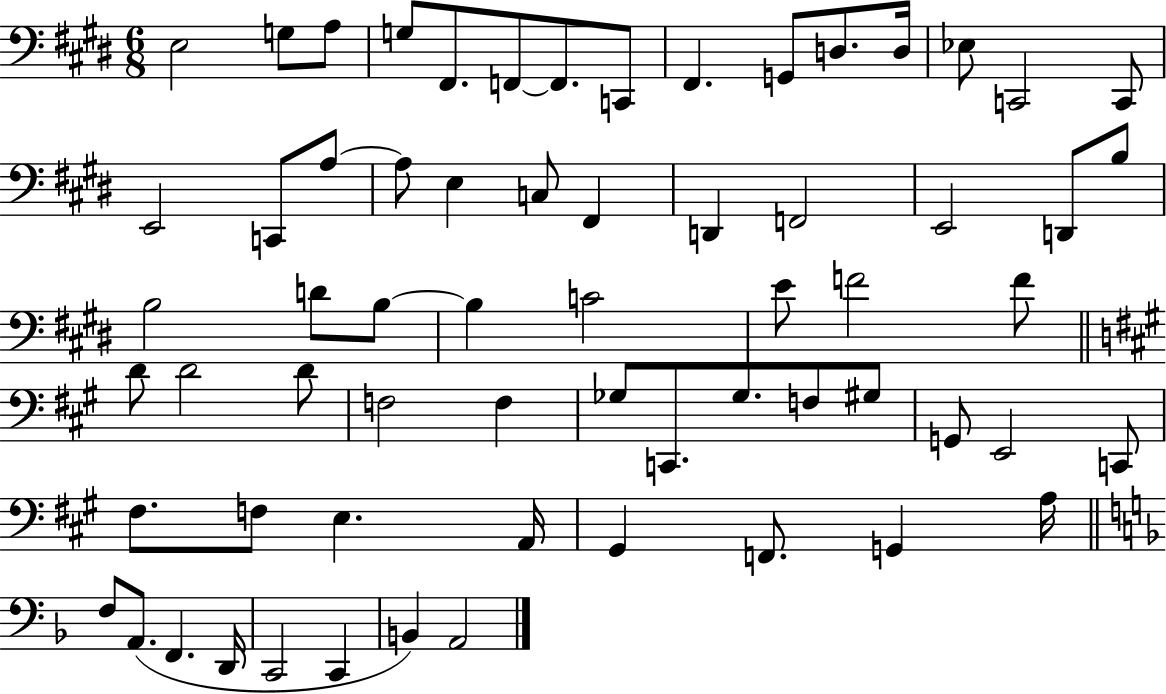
X:1
T:
M:6/8
L:1/8
K:E clef=bass
E,4 =G, A, | =G, F,,3/2 =F,,- =F,,3/2 =C,, | F,,3 =G,, =D,3/2 =D,/2 | _E, =C,,4 =C,, |
E,,4 =C,, A,- | A, E,2 =C, F,,2 | =D,,2 =F,,4 | E,,4 =D,, B, |
B,4 =D B,- | B,2 =C4 | E =F4 =F ||
K:A clef=bass
D D4 D | =F,4 =F,2 | _G, =C,,3/2 _G,3/2 =F, ^G, | =G,, E,,4 =C,, |
F,3/2 =F, E,3 A,,/2 | G,,2 =F,,3/2 =G,,2 A,/2 ||
K:F clef=bass
F, (A,,3/2 F,,3 D,,/2 | C,,4 C,,2 | =B,,2) A,,4 |]